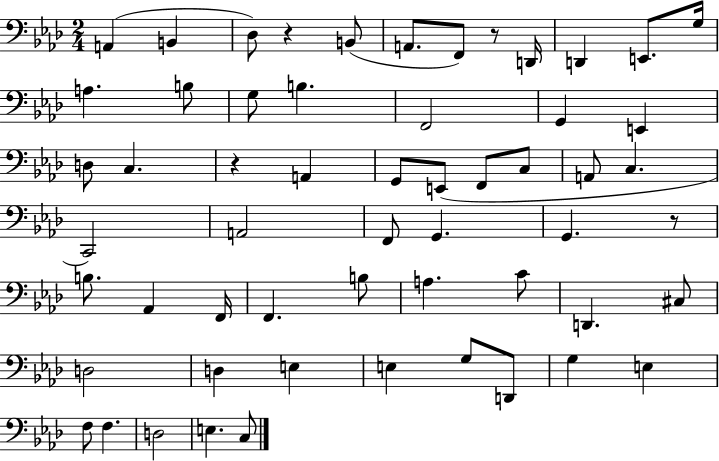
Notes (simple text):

A2/q B2/q Db3/e R/q B2/e A2/e. F2/e R/e D2/s D2/q E2/e. G3/s A3/q. B3/e G3/e B3/q. F2/h G2/q E2/q D3/e C3/q. R/q A2/q G2/e E2/e F2/e C3/e A2/e C3/q. C2/h A2/h F2/e G2/q. G2/q. R/e B3/e. Ab2/q F2/s F2/q. B3/e A3/q. C4/e D2/q. C#3/e D3/h D3/q E3/q E3/q G3/e D2/e G3/q E3/q F3/e F3/q. D3/h E3/q. C3/e